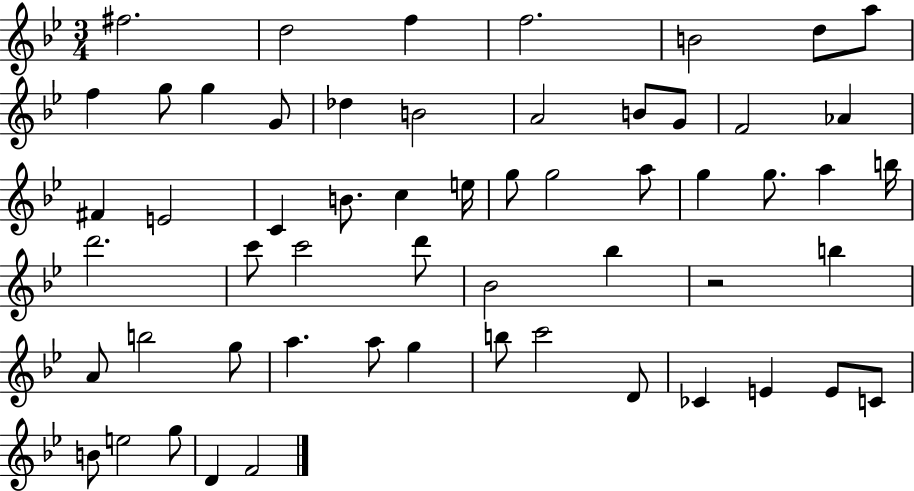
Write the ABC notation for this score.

X:1
T:
M:3/4
L:1/8
K:Bb
^f6 | d4 f2 | f6 | =B4 d a |
f2 g g2 G | _d2 =B4 | A4 =B G | F4 _A2 |
^F2 =E4 | C2 =B3/2 c2 =e/2 | g g4 a | g2 g3/2 a2 =b/2 |
d'6 | c' c'4 d' | B4 b2 | z4 =b2 |
A =b4 g | a3 a g2 | =b c'4 D | _C2 =E2 =E =C |
=B =e4 g | D2 F4 |]